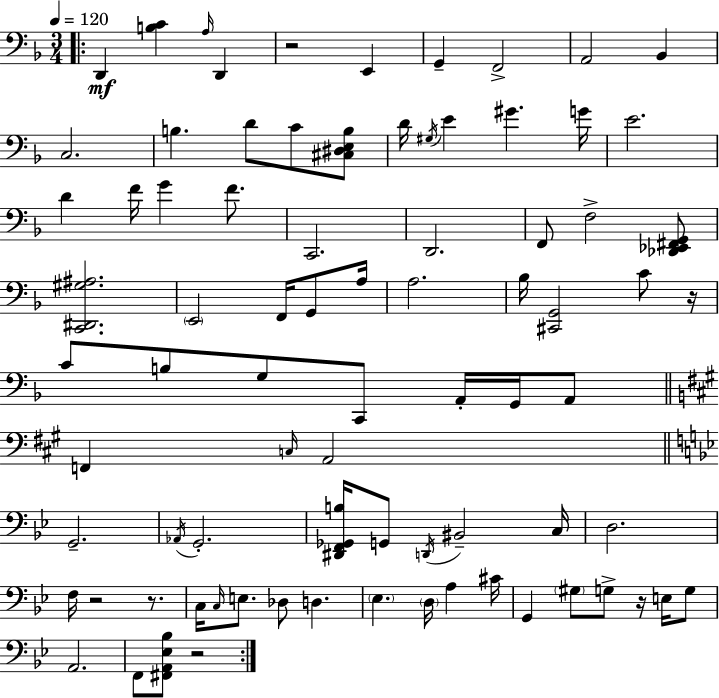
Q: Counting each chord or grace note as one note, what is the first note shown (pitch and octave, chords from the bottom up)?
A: D2